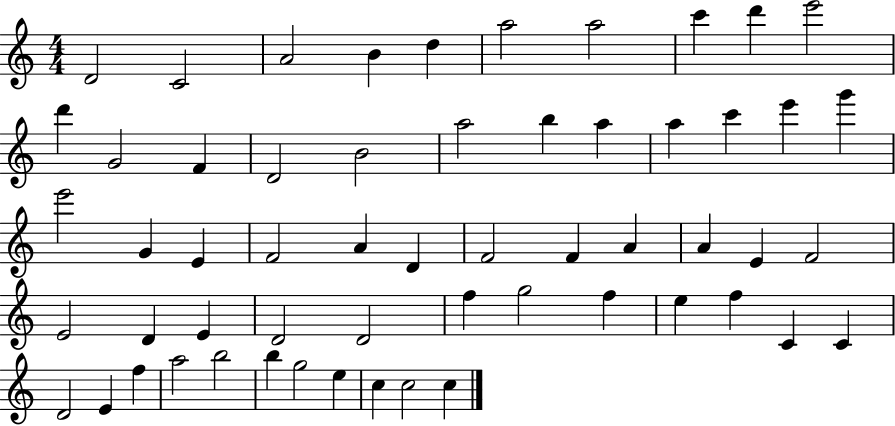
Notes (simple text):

D4/h C4/h A4/h B4/q D5/q A5/h A5/h C6/q D6/q E6/h D6/q G4/h F4/q D4/h B4/h A5/h B5/q A5/q A5/q C6/q E6/q G6/q E6/h G4/q E4/q F4/h A4/q D4/q F4/h F4/q A4/q A4/q E4/q F4/h E4/h D4/q E4/q D4/h D4/h F5/q G5/h F5/q E5/q F5/q C4/q C4/q D4/h E4/q F5/q A5/h B5/h B5/q G5/h E5/q C5/q C5/h C5/q